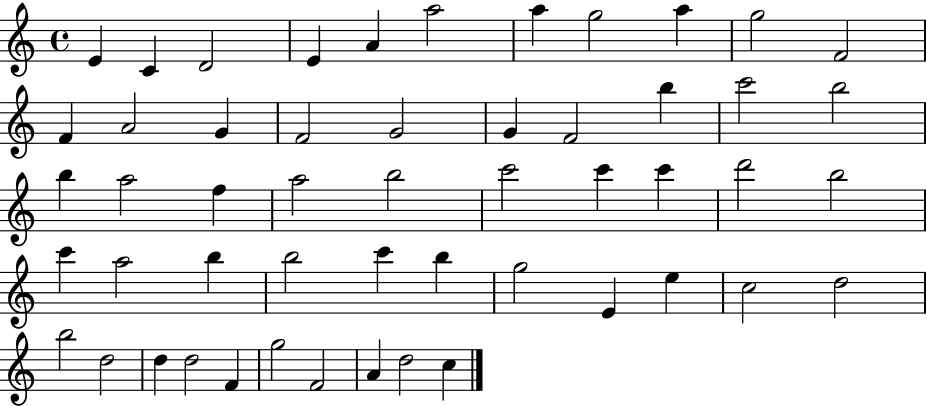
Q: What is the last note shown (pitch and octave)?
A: C5